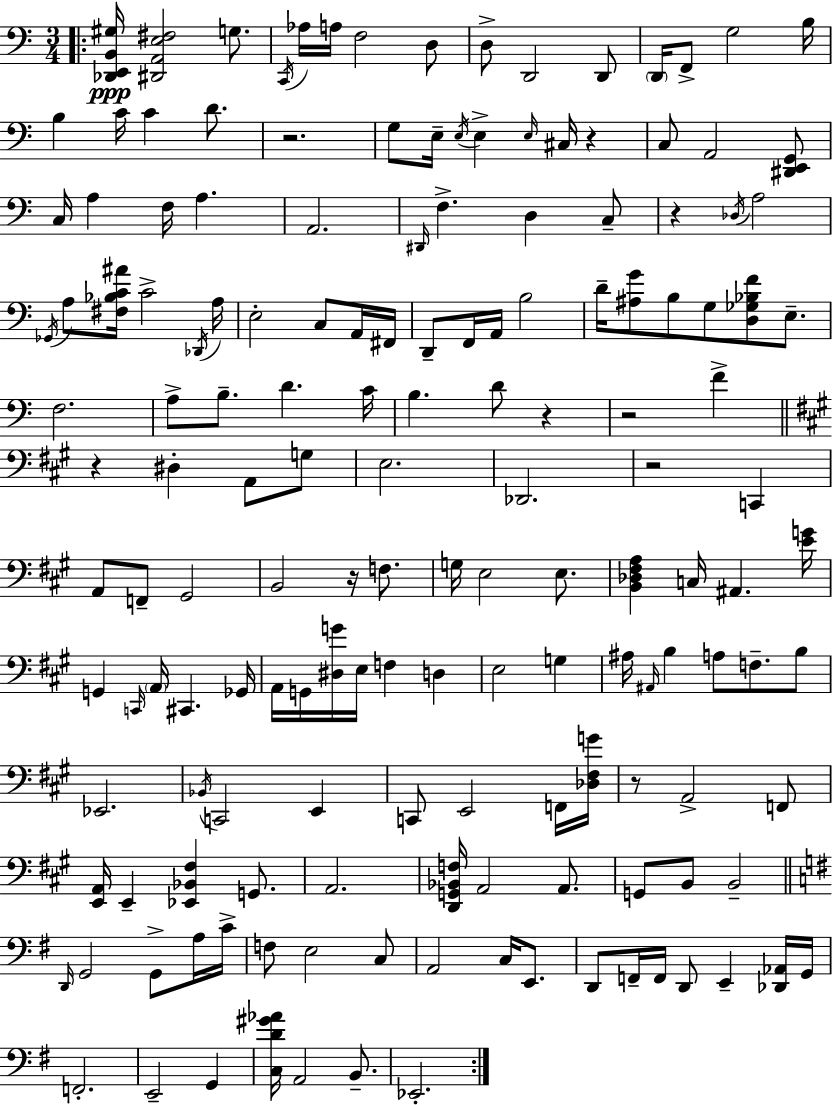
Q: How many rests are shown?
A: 9